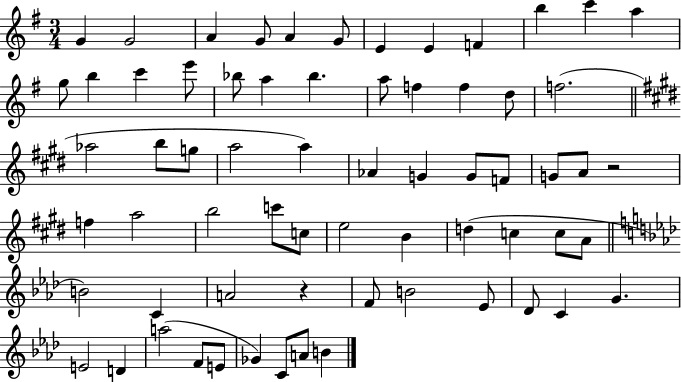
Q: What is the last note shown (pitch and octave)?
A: B4